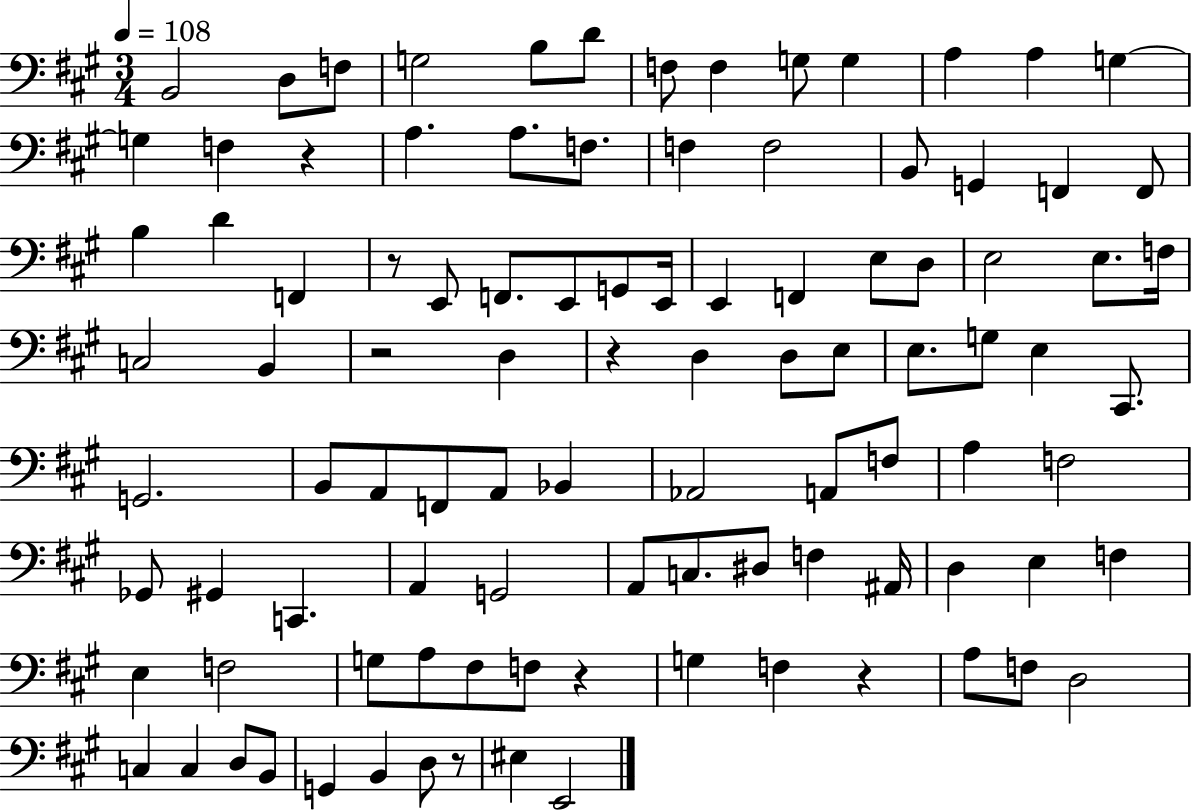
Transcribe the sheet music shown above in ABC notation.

X:1
T:
M:3/4
L:1/8
Q:1/4=108
K:A clef=bass
B,,4 D, =F, | =G,4 B, D | =F, =F,2 =G, =G,2 | A,2 A,2 =G,2- |
=G,2 =F,2 z2 | A,3 A,3/2 =F,3/2 | =F,2 =F,4 | B,, =G,,2 =F,,2 =F,, |
B,2 D2 =F,,2 | z E,, =F,,3/2 E,, =G,, E,,/2 | E,,2 =F,,2 E, D, | E,4 E,3/2 =F,/2 |
=C,4 B,,2 | z4 D,2 | z2 D,2 D, E, | E,3/2 =G, E,2 C,,3/2 |
=G,,6 | B,, A,, =F,, A,, _B,,2 | _A,,4 =A,, =F, | A,2 =F,4 |
_G,, ^G,,2 =C,,3 | A,,2 =G,,4 | A,, =C,3/2 ^D, =F,2 ^A,,/2 | D,2 E,2 =F,2 |
E,2 =F,4 | =G, A, F, =F, z2 | =G,2 =F,2 z2 | A, =F, D,4 |
=C,2 =C,2 D, B,, | =G,,2 B,,2 D, z | ^E,2 =E,,4 |]